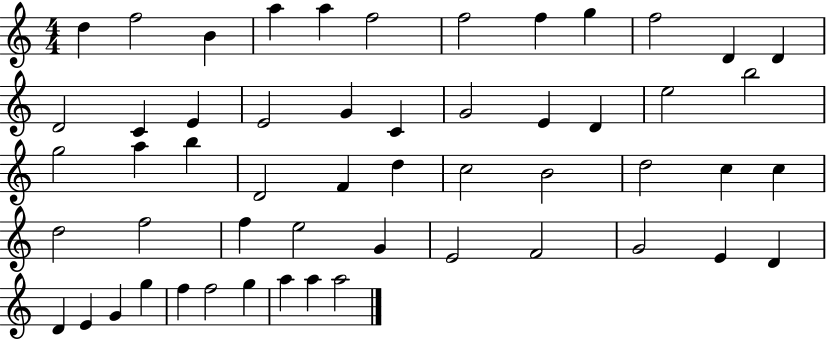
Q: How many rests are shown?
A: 0